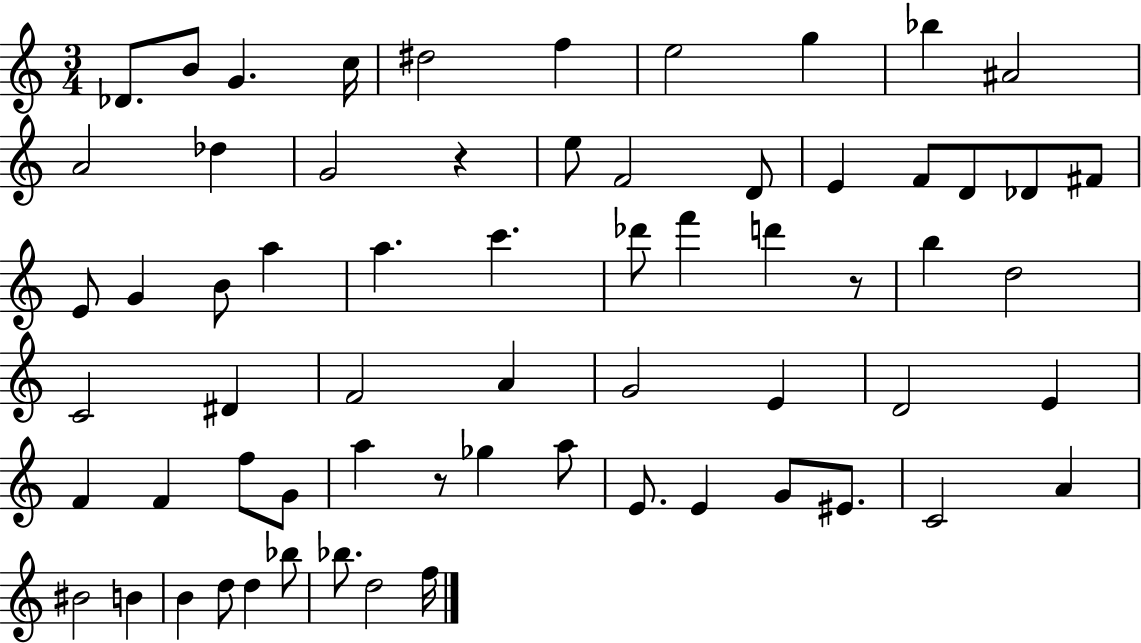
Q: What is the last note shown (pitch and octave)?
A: F5